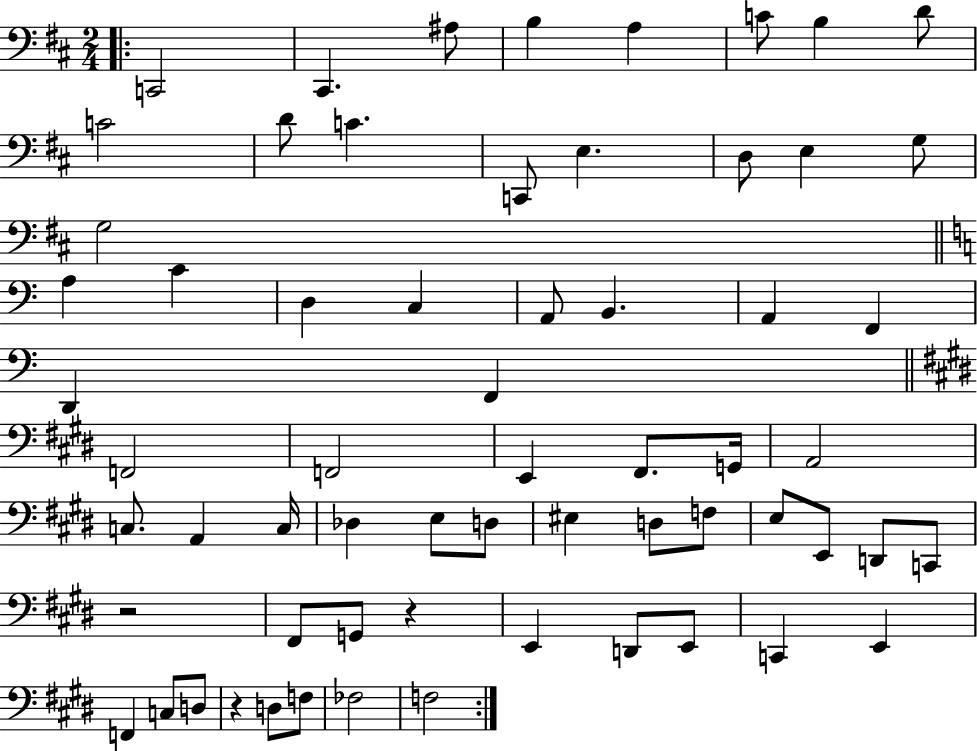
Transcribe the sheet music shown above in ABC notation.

X:1
T:
M:2/4
L:1/8
K:D clef=bass
|: =C,,4 | C,,3 ^A, | B,2 A,2 | =C B,2 D |
=C4 | D =C3 | =C,, E,3 | D, E,2 G, |
G,4 ||
K:C clef=bass
A,2 C2 | D,2 C,2 | A,, B,,3 | A,,2 F,,2 |
D,,2 F,,2 ||
K:E clef=bass
=F,,4 | =F,,4 | E,,2 F,,3/2 =G,,/2 | A,,4 |
=C,3/2 A,,2 =C,/2 | _D,2 E, =D, | ^E,2 =D, =F, | E, E,, =D,, =C,, |
z4 | F,, =G,, z2 | E,,2 =D,, E,, | =C,,2 E,,2 |
=F,,2 =C, =D, | z2 =D, =F, | _F,4 | =F,4 :|